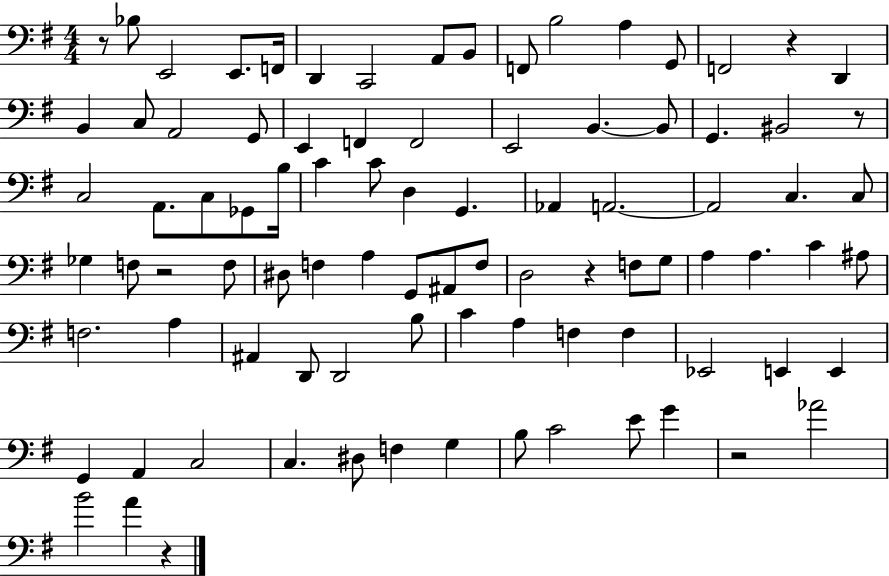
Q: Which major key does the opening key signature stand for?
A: G major